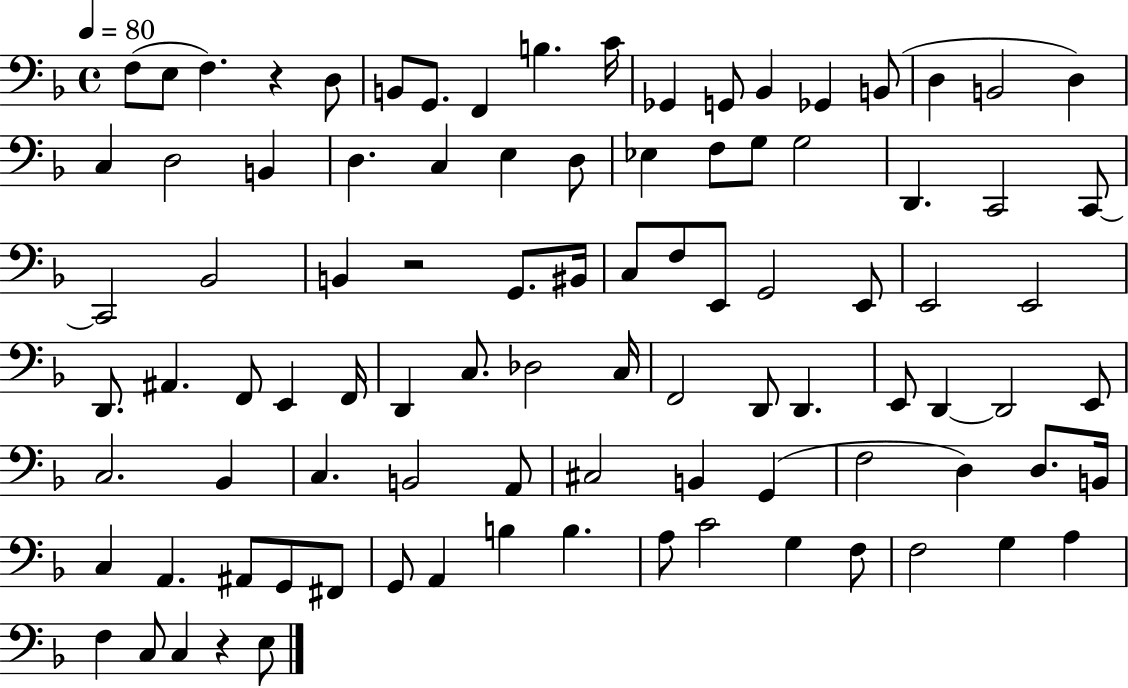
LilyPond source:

{
  \clef bass
  \time 4/4
  \defaultTimeSignature
  \key f \major
  \tempo 4 = 80
  f8( e8 f4.) r4 d8 | b,8 g,8. f,4 b4. c'16 | ges,4 g,8 bes,4 ges,4 b,8( | d4 b,2 d4) | \break c4 d2 b,4 | d4. c4 e4 d8 | ees4 f8 g8 g2 | d,4. c,2 c,8~ | \break c,2 bes,2 | b,4 r2 g,8. bis,16 | c8 f8 e,8 g,2 e,8 | e,2 e,2 | \break d,8. ais,4. f,8 e,4 f,16 | d,4 c8. des2 c16 | f,2 d,8 d,4. | e,8 d,4~ d,2 e,8 | \break c2. bes,4 | c4. b,2 a,8 | cis2 b,4 g,4( | f2 d4) d8. b,16 | \break c4 a,4. ais,8 g,8 fis,8 | g,8 a,4 b4 b4. | a8 c'2 g4 f8 | f2 g4 a4 | \break f4 c8 c4 r4 e8 | \bar "|."
}